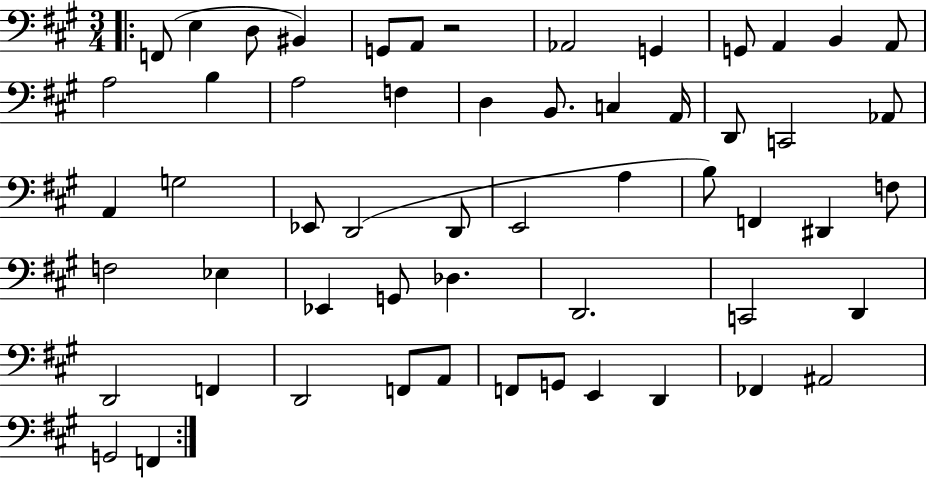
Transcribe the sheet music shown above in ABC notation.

X:1
T:
M:3/4
L:1/8
K:A clef=bass
|: (=F,, E,2 D, ^B,,2) | =G,, A,, z4 | _A,,4 =G,,2 | =G,, A,,2 B,,2 A,, |
A,4 B,2 | A,4 =F,2 | D,2 B,,3/2 =C,2 A,,/2 | D,, =C,,4 _A,, |
A,,2 =G,4 | _E,, (D,,4 D,, | E,,4 A,2 | B,) =F,,2 ^D,,2 =F, |
=F,4 _E,2 | _E,,2 =G,, _D,3 | D,,6 | =C,,4 D,,2 |
D,,4 =F,,2 | D,,4 =F,, A,, | =F,, =G,, E,,2 D,,2 | _F,,2 ^A,,4 |
=G,,4 =F,,2 :|